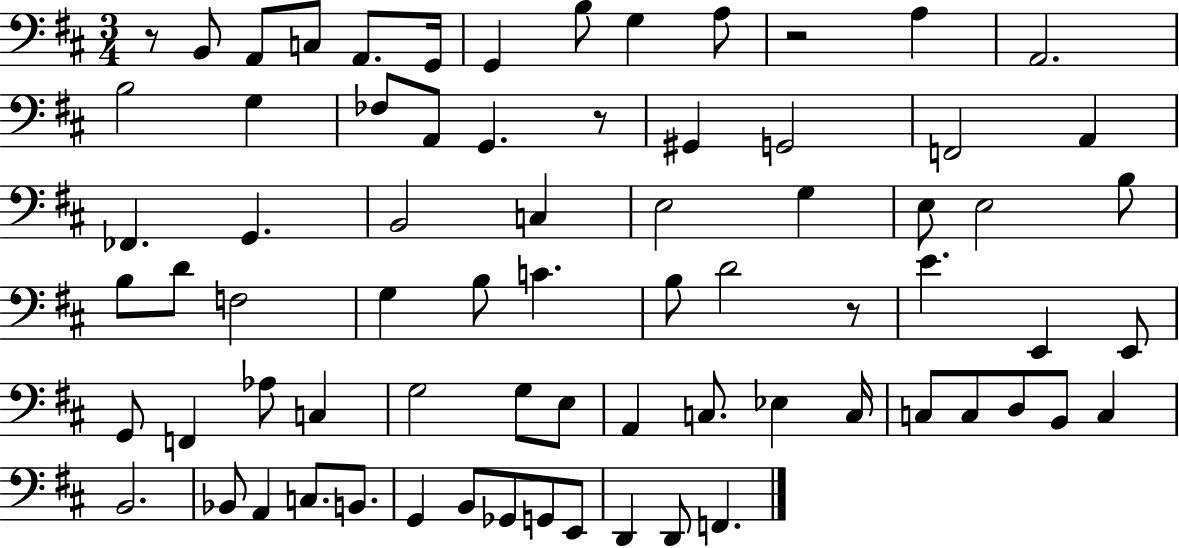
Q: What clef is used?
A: bass